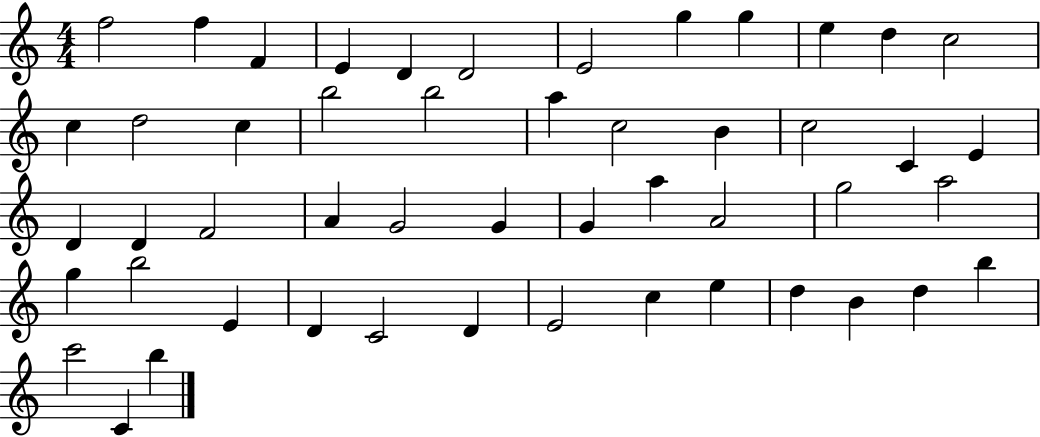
X:1
T:
M:4/4
L:1/8
K:C
f4 f2 F2 | E2 D2 D4 | E4 g2 g2 | e2 d2 c4 |
c2 d4 c2 | b4 b4 | a2 c4 B2 | c4 C2 E2 |
D2 D2 F4 | A2 G4 G2 | G2 a2 A4 | g4 a4 |
g2 b4 E2 | D2 C4 D2 | E4 c2 e2 | d2 B2 d2 b2 |
c'4 C2 b2 |]